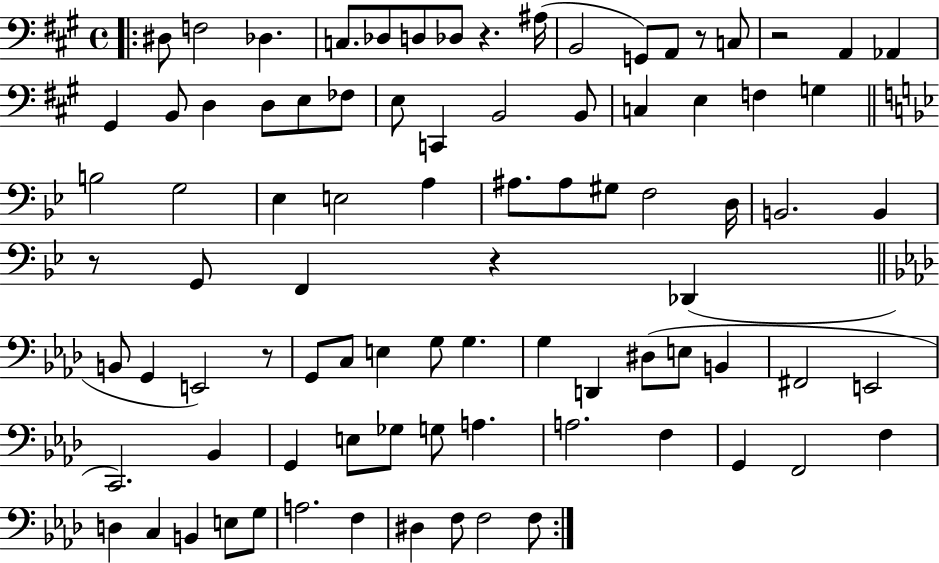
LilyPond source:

{
  \clef bass
  \time 4/4
  \defaultTimeSignature
  \key a \major
  \repeat volta 2 { \bar ".|:" dis8 f2 des4. | c8. des8 d8 des8 r4. ais16( | b,2 g,8) a,8 r8 c8 | r2 a,4 aes,4 | \break gis,4 b,8 d4 d8 e8 fes8 | e8 c,4 b,2 b,8 | c4 e4 f4 g4 | \bar "||" \break \key g \minor b2 g2 | ees4 e2 a4 | ais8. ais8 gis8 f2 d16 | b,2. b,4 | \break r8 g,8 f,4 r4 des,4( | \bar "||" \break \key f \minor b,8 g,4 e,2) r8 | g,8 c8 e4 g8 g4. | g4 d,4 dis8( e8 b,4 | fis,2 e,2 | \break c,2.) bes,4 | g,4 e8 ges8 g8 a4. | a2. f4 | g,4 f,2 f4 | \break d4 c4 b,4 e8 g8 | a2. f4 | dis4 f8 f2 f8 | }
}